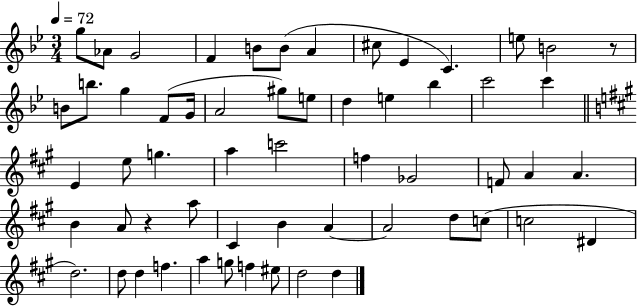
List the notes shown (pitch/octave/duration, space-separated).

G5/e Ab4/e G4/h F4/q B4/e B4/e A4/q C#5/e Eb4/q C4/q. E5/e B4/h R/e B4/e B5/e. G5/q F4/e G4/s A4/h G#5/e E5/e D5/q E5/q Bb5/q C6/h C6/q E4/q E5/e G5/q. A5/q C6/h F5/q Gb4/h F4/e A4/q A4/q. B4/q A4/e R/q A5/e C#4/q B4/q A4/q A4/h D5/e C5/e C5/h D#4/q D5/h. D5/e D5/q F5/q. A5/q G5/e F5/q E#5/e D5/h D5/q